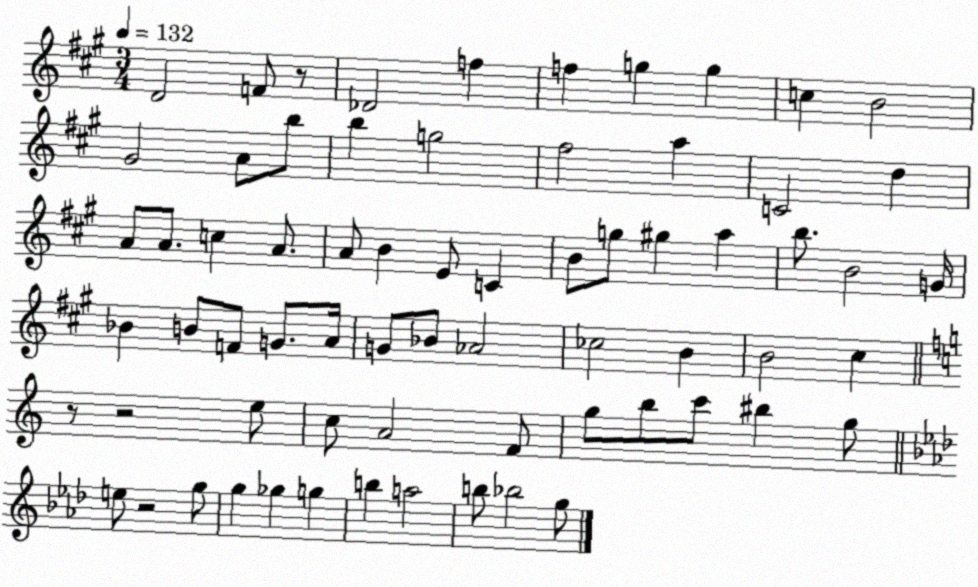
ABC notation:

X:1
T:
M:3/4
L:1/8
Q:1/4=132
K:A
D4 =F z | _D4 =f2 | =f2 =g2 =g2 | =c2 B4 |
G4 A b | b2 =g4 | f4 a2 | =C4 d2 |
A A3/2 =c2 A3/2 | A B2 E =C2 | B =g ^g2 a2 | b3/2 B4 =G/2 |
_B2 =B =F =G3/2 A/2 | =G _B _A4 | _c4 B2 | B4 c2 ||
K:C
z z4 e | c A4 F | g b c' ^b2 g ||
K:Fm
=e z4 g | g2 _g2 =g2 | =b2 =a4 | =b _b4 g |]